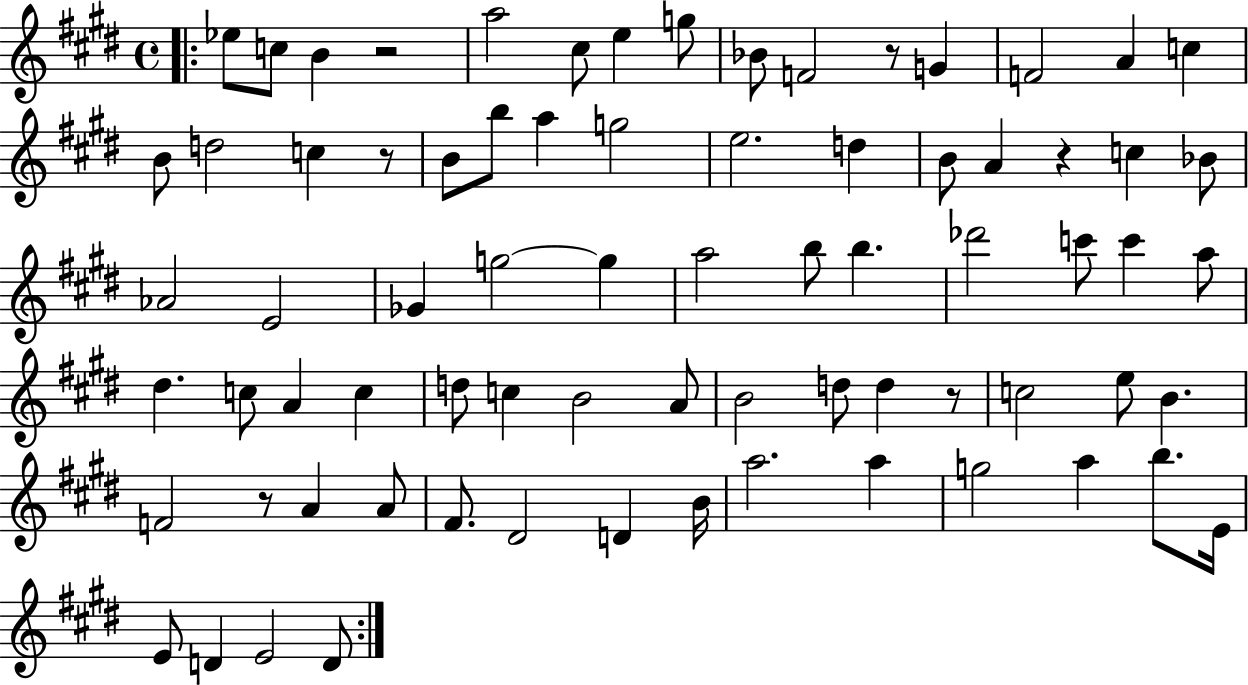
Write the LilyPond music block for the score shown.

{
  \clef treble
  \time 4/4
  \defaultTimeSignature
  \key e \major
  \repeat volta 2 { \bar ".|:" ees''8 c''8 b'4 r2 | a''2 cis''8 e''4 g''8 | bes'8 f'2 r8 g'4 | f'2 a'4 c''4 | \break b'8 d''2 c''4 r8 | b'8 b''8 a''4 g''2 | e''2. d''4 | b'8 a'4 r4 c''4 bes'8 | \break aes'2 e'2 | ges'4 g''2~ g''4 | a''2 b''8 b''4. | des'''2 c'''8 c'''4 a''8 | \break dis''4. c''8 a'4 c''4 | d''8 c''4 b'2 a'8 | b'2 d''8 d''4 r8 | c''2 e''8 b'4. | \break f'2 r8 a'4 a'8 | fis'8. dis'2 d'4 b'16 | a''2. a''4 | g''2 a''4 b''8. e'16 | \break e'8 d'4 e'2 d'8 | }
}